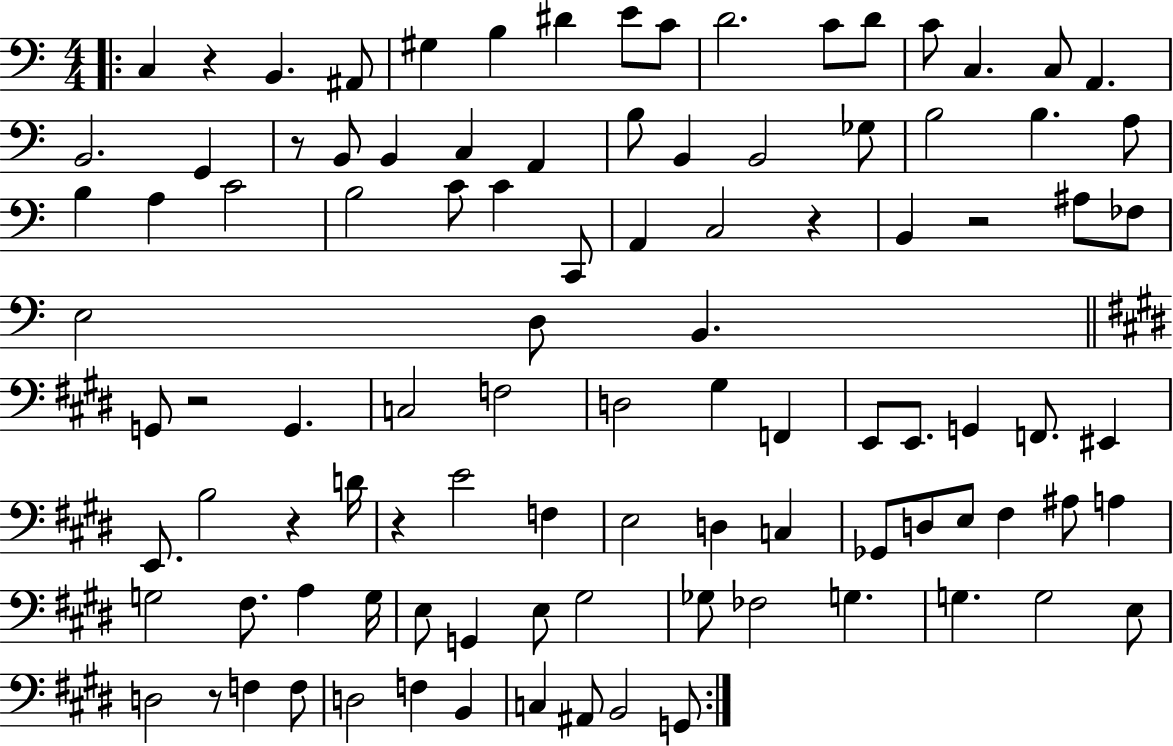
C3/q R/q B2/q. A#2/e G#3/q B3/q D#4/q E4/e C4/e D4/h. C4/e D4/e C4/e C3/q. C3/e A2/q. B2/h. G2/q R/e B2/e B2/q C3/q A2/q B3/e B2/q B2/h Gb3/e B3/h B3/q. A3/e B3/q A3/q C4/h B3/h C4/e C4/q C2/e A2/q C3/h R/q B2/q R/h A#3/e Fb3/e E3/h D3/e B2/q. G2/e R/h G2/q. C3/h F3/h D3/h G#3/q F2/q E2/e E2/e. G2/q F2/e. E#2/q E2/e. B3/h R/q D4/s R/q E4/h F3/q E3/h D3/q C3/q Gb2/e D3/e E3/e F#3/q A#3/e A3/q G3/h F#3/e. A3/q G3/s E3/e G2/q E3/e G#3/h Gb3/e Fb3/h G3/q. G3/q. G3/h E3/e D3/h R/e F3/q F3/e D3/h F3/q B2/q C3/q A#2/e B2/h G2/e